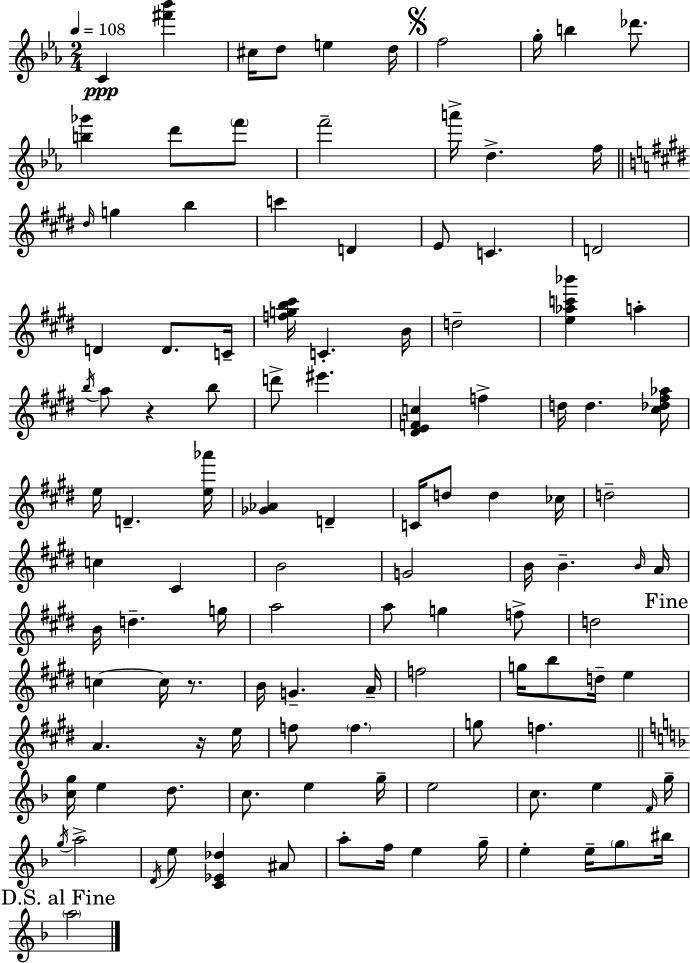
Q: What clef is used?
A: treble